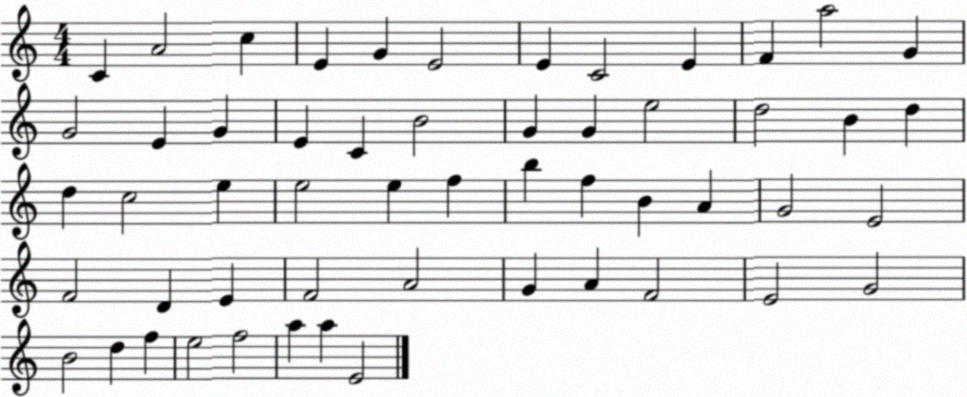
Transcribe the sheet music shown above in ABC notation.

X:1
T:
M:4/4
L:1/8
K:C
C2 A4 c2 | E2 G2 E4 | E2 C4 E2 | F2 a4 G2 |
G4 E2 G2 | E2 C2 B4 | G2 G2 e4 | d4 B2 d2 |
d2 c4 e2 | e4 e2 f2 | b2 f2 B2 A2 | G4 E4 |
F4 D2 E2 | F4 A4 | G2 A2 F4 | E4 G4 |
B4 d2 f2 | e4 f4 | a2 a2 E4 |]